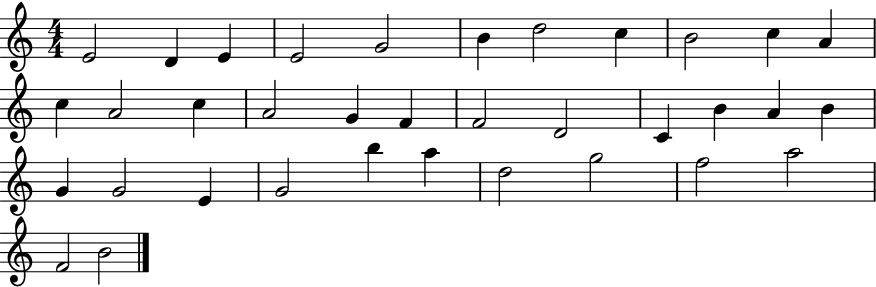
E4/h D4/q E4/q E4/h G4/h B4/q D5/h C5/q B4/h C5/q A4/q C5/q A4/h C5/q A4/h G4/q F4/q F4/h D4/h C4/q B4/q A4/q B4/q G4/q G4/h E4/q G4/h B5/q A5/q D5/h G5/h F5/h A5/h F4/h B4/h